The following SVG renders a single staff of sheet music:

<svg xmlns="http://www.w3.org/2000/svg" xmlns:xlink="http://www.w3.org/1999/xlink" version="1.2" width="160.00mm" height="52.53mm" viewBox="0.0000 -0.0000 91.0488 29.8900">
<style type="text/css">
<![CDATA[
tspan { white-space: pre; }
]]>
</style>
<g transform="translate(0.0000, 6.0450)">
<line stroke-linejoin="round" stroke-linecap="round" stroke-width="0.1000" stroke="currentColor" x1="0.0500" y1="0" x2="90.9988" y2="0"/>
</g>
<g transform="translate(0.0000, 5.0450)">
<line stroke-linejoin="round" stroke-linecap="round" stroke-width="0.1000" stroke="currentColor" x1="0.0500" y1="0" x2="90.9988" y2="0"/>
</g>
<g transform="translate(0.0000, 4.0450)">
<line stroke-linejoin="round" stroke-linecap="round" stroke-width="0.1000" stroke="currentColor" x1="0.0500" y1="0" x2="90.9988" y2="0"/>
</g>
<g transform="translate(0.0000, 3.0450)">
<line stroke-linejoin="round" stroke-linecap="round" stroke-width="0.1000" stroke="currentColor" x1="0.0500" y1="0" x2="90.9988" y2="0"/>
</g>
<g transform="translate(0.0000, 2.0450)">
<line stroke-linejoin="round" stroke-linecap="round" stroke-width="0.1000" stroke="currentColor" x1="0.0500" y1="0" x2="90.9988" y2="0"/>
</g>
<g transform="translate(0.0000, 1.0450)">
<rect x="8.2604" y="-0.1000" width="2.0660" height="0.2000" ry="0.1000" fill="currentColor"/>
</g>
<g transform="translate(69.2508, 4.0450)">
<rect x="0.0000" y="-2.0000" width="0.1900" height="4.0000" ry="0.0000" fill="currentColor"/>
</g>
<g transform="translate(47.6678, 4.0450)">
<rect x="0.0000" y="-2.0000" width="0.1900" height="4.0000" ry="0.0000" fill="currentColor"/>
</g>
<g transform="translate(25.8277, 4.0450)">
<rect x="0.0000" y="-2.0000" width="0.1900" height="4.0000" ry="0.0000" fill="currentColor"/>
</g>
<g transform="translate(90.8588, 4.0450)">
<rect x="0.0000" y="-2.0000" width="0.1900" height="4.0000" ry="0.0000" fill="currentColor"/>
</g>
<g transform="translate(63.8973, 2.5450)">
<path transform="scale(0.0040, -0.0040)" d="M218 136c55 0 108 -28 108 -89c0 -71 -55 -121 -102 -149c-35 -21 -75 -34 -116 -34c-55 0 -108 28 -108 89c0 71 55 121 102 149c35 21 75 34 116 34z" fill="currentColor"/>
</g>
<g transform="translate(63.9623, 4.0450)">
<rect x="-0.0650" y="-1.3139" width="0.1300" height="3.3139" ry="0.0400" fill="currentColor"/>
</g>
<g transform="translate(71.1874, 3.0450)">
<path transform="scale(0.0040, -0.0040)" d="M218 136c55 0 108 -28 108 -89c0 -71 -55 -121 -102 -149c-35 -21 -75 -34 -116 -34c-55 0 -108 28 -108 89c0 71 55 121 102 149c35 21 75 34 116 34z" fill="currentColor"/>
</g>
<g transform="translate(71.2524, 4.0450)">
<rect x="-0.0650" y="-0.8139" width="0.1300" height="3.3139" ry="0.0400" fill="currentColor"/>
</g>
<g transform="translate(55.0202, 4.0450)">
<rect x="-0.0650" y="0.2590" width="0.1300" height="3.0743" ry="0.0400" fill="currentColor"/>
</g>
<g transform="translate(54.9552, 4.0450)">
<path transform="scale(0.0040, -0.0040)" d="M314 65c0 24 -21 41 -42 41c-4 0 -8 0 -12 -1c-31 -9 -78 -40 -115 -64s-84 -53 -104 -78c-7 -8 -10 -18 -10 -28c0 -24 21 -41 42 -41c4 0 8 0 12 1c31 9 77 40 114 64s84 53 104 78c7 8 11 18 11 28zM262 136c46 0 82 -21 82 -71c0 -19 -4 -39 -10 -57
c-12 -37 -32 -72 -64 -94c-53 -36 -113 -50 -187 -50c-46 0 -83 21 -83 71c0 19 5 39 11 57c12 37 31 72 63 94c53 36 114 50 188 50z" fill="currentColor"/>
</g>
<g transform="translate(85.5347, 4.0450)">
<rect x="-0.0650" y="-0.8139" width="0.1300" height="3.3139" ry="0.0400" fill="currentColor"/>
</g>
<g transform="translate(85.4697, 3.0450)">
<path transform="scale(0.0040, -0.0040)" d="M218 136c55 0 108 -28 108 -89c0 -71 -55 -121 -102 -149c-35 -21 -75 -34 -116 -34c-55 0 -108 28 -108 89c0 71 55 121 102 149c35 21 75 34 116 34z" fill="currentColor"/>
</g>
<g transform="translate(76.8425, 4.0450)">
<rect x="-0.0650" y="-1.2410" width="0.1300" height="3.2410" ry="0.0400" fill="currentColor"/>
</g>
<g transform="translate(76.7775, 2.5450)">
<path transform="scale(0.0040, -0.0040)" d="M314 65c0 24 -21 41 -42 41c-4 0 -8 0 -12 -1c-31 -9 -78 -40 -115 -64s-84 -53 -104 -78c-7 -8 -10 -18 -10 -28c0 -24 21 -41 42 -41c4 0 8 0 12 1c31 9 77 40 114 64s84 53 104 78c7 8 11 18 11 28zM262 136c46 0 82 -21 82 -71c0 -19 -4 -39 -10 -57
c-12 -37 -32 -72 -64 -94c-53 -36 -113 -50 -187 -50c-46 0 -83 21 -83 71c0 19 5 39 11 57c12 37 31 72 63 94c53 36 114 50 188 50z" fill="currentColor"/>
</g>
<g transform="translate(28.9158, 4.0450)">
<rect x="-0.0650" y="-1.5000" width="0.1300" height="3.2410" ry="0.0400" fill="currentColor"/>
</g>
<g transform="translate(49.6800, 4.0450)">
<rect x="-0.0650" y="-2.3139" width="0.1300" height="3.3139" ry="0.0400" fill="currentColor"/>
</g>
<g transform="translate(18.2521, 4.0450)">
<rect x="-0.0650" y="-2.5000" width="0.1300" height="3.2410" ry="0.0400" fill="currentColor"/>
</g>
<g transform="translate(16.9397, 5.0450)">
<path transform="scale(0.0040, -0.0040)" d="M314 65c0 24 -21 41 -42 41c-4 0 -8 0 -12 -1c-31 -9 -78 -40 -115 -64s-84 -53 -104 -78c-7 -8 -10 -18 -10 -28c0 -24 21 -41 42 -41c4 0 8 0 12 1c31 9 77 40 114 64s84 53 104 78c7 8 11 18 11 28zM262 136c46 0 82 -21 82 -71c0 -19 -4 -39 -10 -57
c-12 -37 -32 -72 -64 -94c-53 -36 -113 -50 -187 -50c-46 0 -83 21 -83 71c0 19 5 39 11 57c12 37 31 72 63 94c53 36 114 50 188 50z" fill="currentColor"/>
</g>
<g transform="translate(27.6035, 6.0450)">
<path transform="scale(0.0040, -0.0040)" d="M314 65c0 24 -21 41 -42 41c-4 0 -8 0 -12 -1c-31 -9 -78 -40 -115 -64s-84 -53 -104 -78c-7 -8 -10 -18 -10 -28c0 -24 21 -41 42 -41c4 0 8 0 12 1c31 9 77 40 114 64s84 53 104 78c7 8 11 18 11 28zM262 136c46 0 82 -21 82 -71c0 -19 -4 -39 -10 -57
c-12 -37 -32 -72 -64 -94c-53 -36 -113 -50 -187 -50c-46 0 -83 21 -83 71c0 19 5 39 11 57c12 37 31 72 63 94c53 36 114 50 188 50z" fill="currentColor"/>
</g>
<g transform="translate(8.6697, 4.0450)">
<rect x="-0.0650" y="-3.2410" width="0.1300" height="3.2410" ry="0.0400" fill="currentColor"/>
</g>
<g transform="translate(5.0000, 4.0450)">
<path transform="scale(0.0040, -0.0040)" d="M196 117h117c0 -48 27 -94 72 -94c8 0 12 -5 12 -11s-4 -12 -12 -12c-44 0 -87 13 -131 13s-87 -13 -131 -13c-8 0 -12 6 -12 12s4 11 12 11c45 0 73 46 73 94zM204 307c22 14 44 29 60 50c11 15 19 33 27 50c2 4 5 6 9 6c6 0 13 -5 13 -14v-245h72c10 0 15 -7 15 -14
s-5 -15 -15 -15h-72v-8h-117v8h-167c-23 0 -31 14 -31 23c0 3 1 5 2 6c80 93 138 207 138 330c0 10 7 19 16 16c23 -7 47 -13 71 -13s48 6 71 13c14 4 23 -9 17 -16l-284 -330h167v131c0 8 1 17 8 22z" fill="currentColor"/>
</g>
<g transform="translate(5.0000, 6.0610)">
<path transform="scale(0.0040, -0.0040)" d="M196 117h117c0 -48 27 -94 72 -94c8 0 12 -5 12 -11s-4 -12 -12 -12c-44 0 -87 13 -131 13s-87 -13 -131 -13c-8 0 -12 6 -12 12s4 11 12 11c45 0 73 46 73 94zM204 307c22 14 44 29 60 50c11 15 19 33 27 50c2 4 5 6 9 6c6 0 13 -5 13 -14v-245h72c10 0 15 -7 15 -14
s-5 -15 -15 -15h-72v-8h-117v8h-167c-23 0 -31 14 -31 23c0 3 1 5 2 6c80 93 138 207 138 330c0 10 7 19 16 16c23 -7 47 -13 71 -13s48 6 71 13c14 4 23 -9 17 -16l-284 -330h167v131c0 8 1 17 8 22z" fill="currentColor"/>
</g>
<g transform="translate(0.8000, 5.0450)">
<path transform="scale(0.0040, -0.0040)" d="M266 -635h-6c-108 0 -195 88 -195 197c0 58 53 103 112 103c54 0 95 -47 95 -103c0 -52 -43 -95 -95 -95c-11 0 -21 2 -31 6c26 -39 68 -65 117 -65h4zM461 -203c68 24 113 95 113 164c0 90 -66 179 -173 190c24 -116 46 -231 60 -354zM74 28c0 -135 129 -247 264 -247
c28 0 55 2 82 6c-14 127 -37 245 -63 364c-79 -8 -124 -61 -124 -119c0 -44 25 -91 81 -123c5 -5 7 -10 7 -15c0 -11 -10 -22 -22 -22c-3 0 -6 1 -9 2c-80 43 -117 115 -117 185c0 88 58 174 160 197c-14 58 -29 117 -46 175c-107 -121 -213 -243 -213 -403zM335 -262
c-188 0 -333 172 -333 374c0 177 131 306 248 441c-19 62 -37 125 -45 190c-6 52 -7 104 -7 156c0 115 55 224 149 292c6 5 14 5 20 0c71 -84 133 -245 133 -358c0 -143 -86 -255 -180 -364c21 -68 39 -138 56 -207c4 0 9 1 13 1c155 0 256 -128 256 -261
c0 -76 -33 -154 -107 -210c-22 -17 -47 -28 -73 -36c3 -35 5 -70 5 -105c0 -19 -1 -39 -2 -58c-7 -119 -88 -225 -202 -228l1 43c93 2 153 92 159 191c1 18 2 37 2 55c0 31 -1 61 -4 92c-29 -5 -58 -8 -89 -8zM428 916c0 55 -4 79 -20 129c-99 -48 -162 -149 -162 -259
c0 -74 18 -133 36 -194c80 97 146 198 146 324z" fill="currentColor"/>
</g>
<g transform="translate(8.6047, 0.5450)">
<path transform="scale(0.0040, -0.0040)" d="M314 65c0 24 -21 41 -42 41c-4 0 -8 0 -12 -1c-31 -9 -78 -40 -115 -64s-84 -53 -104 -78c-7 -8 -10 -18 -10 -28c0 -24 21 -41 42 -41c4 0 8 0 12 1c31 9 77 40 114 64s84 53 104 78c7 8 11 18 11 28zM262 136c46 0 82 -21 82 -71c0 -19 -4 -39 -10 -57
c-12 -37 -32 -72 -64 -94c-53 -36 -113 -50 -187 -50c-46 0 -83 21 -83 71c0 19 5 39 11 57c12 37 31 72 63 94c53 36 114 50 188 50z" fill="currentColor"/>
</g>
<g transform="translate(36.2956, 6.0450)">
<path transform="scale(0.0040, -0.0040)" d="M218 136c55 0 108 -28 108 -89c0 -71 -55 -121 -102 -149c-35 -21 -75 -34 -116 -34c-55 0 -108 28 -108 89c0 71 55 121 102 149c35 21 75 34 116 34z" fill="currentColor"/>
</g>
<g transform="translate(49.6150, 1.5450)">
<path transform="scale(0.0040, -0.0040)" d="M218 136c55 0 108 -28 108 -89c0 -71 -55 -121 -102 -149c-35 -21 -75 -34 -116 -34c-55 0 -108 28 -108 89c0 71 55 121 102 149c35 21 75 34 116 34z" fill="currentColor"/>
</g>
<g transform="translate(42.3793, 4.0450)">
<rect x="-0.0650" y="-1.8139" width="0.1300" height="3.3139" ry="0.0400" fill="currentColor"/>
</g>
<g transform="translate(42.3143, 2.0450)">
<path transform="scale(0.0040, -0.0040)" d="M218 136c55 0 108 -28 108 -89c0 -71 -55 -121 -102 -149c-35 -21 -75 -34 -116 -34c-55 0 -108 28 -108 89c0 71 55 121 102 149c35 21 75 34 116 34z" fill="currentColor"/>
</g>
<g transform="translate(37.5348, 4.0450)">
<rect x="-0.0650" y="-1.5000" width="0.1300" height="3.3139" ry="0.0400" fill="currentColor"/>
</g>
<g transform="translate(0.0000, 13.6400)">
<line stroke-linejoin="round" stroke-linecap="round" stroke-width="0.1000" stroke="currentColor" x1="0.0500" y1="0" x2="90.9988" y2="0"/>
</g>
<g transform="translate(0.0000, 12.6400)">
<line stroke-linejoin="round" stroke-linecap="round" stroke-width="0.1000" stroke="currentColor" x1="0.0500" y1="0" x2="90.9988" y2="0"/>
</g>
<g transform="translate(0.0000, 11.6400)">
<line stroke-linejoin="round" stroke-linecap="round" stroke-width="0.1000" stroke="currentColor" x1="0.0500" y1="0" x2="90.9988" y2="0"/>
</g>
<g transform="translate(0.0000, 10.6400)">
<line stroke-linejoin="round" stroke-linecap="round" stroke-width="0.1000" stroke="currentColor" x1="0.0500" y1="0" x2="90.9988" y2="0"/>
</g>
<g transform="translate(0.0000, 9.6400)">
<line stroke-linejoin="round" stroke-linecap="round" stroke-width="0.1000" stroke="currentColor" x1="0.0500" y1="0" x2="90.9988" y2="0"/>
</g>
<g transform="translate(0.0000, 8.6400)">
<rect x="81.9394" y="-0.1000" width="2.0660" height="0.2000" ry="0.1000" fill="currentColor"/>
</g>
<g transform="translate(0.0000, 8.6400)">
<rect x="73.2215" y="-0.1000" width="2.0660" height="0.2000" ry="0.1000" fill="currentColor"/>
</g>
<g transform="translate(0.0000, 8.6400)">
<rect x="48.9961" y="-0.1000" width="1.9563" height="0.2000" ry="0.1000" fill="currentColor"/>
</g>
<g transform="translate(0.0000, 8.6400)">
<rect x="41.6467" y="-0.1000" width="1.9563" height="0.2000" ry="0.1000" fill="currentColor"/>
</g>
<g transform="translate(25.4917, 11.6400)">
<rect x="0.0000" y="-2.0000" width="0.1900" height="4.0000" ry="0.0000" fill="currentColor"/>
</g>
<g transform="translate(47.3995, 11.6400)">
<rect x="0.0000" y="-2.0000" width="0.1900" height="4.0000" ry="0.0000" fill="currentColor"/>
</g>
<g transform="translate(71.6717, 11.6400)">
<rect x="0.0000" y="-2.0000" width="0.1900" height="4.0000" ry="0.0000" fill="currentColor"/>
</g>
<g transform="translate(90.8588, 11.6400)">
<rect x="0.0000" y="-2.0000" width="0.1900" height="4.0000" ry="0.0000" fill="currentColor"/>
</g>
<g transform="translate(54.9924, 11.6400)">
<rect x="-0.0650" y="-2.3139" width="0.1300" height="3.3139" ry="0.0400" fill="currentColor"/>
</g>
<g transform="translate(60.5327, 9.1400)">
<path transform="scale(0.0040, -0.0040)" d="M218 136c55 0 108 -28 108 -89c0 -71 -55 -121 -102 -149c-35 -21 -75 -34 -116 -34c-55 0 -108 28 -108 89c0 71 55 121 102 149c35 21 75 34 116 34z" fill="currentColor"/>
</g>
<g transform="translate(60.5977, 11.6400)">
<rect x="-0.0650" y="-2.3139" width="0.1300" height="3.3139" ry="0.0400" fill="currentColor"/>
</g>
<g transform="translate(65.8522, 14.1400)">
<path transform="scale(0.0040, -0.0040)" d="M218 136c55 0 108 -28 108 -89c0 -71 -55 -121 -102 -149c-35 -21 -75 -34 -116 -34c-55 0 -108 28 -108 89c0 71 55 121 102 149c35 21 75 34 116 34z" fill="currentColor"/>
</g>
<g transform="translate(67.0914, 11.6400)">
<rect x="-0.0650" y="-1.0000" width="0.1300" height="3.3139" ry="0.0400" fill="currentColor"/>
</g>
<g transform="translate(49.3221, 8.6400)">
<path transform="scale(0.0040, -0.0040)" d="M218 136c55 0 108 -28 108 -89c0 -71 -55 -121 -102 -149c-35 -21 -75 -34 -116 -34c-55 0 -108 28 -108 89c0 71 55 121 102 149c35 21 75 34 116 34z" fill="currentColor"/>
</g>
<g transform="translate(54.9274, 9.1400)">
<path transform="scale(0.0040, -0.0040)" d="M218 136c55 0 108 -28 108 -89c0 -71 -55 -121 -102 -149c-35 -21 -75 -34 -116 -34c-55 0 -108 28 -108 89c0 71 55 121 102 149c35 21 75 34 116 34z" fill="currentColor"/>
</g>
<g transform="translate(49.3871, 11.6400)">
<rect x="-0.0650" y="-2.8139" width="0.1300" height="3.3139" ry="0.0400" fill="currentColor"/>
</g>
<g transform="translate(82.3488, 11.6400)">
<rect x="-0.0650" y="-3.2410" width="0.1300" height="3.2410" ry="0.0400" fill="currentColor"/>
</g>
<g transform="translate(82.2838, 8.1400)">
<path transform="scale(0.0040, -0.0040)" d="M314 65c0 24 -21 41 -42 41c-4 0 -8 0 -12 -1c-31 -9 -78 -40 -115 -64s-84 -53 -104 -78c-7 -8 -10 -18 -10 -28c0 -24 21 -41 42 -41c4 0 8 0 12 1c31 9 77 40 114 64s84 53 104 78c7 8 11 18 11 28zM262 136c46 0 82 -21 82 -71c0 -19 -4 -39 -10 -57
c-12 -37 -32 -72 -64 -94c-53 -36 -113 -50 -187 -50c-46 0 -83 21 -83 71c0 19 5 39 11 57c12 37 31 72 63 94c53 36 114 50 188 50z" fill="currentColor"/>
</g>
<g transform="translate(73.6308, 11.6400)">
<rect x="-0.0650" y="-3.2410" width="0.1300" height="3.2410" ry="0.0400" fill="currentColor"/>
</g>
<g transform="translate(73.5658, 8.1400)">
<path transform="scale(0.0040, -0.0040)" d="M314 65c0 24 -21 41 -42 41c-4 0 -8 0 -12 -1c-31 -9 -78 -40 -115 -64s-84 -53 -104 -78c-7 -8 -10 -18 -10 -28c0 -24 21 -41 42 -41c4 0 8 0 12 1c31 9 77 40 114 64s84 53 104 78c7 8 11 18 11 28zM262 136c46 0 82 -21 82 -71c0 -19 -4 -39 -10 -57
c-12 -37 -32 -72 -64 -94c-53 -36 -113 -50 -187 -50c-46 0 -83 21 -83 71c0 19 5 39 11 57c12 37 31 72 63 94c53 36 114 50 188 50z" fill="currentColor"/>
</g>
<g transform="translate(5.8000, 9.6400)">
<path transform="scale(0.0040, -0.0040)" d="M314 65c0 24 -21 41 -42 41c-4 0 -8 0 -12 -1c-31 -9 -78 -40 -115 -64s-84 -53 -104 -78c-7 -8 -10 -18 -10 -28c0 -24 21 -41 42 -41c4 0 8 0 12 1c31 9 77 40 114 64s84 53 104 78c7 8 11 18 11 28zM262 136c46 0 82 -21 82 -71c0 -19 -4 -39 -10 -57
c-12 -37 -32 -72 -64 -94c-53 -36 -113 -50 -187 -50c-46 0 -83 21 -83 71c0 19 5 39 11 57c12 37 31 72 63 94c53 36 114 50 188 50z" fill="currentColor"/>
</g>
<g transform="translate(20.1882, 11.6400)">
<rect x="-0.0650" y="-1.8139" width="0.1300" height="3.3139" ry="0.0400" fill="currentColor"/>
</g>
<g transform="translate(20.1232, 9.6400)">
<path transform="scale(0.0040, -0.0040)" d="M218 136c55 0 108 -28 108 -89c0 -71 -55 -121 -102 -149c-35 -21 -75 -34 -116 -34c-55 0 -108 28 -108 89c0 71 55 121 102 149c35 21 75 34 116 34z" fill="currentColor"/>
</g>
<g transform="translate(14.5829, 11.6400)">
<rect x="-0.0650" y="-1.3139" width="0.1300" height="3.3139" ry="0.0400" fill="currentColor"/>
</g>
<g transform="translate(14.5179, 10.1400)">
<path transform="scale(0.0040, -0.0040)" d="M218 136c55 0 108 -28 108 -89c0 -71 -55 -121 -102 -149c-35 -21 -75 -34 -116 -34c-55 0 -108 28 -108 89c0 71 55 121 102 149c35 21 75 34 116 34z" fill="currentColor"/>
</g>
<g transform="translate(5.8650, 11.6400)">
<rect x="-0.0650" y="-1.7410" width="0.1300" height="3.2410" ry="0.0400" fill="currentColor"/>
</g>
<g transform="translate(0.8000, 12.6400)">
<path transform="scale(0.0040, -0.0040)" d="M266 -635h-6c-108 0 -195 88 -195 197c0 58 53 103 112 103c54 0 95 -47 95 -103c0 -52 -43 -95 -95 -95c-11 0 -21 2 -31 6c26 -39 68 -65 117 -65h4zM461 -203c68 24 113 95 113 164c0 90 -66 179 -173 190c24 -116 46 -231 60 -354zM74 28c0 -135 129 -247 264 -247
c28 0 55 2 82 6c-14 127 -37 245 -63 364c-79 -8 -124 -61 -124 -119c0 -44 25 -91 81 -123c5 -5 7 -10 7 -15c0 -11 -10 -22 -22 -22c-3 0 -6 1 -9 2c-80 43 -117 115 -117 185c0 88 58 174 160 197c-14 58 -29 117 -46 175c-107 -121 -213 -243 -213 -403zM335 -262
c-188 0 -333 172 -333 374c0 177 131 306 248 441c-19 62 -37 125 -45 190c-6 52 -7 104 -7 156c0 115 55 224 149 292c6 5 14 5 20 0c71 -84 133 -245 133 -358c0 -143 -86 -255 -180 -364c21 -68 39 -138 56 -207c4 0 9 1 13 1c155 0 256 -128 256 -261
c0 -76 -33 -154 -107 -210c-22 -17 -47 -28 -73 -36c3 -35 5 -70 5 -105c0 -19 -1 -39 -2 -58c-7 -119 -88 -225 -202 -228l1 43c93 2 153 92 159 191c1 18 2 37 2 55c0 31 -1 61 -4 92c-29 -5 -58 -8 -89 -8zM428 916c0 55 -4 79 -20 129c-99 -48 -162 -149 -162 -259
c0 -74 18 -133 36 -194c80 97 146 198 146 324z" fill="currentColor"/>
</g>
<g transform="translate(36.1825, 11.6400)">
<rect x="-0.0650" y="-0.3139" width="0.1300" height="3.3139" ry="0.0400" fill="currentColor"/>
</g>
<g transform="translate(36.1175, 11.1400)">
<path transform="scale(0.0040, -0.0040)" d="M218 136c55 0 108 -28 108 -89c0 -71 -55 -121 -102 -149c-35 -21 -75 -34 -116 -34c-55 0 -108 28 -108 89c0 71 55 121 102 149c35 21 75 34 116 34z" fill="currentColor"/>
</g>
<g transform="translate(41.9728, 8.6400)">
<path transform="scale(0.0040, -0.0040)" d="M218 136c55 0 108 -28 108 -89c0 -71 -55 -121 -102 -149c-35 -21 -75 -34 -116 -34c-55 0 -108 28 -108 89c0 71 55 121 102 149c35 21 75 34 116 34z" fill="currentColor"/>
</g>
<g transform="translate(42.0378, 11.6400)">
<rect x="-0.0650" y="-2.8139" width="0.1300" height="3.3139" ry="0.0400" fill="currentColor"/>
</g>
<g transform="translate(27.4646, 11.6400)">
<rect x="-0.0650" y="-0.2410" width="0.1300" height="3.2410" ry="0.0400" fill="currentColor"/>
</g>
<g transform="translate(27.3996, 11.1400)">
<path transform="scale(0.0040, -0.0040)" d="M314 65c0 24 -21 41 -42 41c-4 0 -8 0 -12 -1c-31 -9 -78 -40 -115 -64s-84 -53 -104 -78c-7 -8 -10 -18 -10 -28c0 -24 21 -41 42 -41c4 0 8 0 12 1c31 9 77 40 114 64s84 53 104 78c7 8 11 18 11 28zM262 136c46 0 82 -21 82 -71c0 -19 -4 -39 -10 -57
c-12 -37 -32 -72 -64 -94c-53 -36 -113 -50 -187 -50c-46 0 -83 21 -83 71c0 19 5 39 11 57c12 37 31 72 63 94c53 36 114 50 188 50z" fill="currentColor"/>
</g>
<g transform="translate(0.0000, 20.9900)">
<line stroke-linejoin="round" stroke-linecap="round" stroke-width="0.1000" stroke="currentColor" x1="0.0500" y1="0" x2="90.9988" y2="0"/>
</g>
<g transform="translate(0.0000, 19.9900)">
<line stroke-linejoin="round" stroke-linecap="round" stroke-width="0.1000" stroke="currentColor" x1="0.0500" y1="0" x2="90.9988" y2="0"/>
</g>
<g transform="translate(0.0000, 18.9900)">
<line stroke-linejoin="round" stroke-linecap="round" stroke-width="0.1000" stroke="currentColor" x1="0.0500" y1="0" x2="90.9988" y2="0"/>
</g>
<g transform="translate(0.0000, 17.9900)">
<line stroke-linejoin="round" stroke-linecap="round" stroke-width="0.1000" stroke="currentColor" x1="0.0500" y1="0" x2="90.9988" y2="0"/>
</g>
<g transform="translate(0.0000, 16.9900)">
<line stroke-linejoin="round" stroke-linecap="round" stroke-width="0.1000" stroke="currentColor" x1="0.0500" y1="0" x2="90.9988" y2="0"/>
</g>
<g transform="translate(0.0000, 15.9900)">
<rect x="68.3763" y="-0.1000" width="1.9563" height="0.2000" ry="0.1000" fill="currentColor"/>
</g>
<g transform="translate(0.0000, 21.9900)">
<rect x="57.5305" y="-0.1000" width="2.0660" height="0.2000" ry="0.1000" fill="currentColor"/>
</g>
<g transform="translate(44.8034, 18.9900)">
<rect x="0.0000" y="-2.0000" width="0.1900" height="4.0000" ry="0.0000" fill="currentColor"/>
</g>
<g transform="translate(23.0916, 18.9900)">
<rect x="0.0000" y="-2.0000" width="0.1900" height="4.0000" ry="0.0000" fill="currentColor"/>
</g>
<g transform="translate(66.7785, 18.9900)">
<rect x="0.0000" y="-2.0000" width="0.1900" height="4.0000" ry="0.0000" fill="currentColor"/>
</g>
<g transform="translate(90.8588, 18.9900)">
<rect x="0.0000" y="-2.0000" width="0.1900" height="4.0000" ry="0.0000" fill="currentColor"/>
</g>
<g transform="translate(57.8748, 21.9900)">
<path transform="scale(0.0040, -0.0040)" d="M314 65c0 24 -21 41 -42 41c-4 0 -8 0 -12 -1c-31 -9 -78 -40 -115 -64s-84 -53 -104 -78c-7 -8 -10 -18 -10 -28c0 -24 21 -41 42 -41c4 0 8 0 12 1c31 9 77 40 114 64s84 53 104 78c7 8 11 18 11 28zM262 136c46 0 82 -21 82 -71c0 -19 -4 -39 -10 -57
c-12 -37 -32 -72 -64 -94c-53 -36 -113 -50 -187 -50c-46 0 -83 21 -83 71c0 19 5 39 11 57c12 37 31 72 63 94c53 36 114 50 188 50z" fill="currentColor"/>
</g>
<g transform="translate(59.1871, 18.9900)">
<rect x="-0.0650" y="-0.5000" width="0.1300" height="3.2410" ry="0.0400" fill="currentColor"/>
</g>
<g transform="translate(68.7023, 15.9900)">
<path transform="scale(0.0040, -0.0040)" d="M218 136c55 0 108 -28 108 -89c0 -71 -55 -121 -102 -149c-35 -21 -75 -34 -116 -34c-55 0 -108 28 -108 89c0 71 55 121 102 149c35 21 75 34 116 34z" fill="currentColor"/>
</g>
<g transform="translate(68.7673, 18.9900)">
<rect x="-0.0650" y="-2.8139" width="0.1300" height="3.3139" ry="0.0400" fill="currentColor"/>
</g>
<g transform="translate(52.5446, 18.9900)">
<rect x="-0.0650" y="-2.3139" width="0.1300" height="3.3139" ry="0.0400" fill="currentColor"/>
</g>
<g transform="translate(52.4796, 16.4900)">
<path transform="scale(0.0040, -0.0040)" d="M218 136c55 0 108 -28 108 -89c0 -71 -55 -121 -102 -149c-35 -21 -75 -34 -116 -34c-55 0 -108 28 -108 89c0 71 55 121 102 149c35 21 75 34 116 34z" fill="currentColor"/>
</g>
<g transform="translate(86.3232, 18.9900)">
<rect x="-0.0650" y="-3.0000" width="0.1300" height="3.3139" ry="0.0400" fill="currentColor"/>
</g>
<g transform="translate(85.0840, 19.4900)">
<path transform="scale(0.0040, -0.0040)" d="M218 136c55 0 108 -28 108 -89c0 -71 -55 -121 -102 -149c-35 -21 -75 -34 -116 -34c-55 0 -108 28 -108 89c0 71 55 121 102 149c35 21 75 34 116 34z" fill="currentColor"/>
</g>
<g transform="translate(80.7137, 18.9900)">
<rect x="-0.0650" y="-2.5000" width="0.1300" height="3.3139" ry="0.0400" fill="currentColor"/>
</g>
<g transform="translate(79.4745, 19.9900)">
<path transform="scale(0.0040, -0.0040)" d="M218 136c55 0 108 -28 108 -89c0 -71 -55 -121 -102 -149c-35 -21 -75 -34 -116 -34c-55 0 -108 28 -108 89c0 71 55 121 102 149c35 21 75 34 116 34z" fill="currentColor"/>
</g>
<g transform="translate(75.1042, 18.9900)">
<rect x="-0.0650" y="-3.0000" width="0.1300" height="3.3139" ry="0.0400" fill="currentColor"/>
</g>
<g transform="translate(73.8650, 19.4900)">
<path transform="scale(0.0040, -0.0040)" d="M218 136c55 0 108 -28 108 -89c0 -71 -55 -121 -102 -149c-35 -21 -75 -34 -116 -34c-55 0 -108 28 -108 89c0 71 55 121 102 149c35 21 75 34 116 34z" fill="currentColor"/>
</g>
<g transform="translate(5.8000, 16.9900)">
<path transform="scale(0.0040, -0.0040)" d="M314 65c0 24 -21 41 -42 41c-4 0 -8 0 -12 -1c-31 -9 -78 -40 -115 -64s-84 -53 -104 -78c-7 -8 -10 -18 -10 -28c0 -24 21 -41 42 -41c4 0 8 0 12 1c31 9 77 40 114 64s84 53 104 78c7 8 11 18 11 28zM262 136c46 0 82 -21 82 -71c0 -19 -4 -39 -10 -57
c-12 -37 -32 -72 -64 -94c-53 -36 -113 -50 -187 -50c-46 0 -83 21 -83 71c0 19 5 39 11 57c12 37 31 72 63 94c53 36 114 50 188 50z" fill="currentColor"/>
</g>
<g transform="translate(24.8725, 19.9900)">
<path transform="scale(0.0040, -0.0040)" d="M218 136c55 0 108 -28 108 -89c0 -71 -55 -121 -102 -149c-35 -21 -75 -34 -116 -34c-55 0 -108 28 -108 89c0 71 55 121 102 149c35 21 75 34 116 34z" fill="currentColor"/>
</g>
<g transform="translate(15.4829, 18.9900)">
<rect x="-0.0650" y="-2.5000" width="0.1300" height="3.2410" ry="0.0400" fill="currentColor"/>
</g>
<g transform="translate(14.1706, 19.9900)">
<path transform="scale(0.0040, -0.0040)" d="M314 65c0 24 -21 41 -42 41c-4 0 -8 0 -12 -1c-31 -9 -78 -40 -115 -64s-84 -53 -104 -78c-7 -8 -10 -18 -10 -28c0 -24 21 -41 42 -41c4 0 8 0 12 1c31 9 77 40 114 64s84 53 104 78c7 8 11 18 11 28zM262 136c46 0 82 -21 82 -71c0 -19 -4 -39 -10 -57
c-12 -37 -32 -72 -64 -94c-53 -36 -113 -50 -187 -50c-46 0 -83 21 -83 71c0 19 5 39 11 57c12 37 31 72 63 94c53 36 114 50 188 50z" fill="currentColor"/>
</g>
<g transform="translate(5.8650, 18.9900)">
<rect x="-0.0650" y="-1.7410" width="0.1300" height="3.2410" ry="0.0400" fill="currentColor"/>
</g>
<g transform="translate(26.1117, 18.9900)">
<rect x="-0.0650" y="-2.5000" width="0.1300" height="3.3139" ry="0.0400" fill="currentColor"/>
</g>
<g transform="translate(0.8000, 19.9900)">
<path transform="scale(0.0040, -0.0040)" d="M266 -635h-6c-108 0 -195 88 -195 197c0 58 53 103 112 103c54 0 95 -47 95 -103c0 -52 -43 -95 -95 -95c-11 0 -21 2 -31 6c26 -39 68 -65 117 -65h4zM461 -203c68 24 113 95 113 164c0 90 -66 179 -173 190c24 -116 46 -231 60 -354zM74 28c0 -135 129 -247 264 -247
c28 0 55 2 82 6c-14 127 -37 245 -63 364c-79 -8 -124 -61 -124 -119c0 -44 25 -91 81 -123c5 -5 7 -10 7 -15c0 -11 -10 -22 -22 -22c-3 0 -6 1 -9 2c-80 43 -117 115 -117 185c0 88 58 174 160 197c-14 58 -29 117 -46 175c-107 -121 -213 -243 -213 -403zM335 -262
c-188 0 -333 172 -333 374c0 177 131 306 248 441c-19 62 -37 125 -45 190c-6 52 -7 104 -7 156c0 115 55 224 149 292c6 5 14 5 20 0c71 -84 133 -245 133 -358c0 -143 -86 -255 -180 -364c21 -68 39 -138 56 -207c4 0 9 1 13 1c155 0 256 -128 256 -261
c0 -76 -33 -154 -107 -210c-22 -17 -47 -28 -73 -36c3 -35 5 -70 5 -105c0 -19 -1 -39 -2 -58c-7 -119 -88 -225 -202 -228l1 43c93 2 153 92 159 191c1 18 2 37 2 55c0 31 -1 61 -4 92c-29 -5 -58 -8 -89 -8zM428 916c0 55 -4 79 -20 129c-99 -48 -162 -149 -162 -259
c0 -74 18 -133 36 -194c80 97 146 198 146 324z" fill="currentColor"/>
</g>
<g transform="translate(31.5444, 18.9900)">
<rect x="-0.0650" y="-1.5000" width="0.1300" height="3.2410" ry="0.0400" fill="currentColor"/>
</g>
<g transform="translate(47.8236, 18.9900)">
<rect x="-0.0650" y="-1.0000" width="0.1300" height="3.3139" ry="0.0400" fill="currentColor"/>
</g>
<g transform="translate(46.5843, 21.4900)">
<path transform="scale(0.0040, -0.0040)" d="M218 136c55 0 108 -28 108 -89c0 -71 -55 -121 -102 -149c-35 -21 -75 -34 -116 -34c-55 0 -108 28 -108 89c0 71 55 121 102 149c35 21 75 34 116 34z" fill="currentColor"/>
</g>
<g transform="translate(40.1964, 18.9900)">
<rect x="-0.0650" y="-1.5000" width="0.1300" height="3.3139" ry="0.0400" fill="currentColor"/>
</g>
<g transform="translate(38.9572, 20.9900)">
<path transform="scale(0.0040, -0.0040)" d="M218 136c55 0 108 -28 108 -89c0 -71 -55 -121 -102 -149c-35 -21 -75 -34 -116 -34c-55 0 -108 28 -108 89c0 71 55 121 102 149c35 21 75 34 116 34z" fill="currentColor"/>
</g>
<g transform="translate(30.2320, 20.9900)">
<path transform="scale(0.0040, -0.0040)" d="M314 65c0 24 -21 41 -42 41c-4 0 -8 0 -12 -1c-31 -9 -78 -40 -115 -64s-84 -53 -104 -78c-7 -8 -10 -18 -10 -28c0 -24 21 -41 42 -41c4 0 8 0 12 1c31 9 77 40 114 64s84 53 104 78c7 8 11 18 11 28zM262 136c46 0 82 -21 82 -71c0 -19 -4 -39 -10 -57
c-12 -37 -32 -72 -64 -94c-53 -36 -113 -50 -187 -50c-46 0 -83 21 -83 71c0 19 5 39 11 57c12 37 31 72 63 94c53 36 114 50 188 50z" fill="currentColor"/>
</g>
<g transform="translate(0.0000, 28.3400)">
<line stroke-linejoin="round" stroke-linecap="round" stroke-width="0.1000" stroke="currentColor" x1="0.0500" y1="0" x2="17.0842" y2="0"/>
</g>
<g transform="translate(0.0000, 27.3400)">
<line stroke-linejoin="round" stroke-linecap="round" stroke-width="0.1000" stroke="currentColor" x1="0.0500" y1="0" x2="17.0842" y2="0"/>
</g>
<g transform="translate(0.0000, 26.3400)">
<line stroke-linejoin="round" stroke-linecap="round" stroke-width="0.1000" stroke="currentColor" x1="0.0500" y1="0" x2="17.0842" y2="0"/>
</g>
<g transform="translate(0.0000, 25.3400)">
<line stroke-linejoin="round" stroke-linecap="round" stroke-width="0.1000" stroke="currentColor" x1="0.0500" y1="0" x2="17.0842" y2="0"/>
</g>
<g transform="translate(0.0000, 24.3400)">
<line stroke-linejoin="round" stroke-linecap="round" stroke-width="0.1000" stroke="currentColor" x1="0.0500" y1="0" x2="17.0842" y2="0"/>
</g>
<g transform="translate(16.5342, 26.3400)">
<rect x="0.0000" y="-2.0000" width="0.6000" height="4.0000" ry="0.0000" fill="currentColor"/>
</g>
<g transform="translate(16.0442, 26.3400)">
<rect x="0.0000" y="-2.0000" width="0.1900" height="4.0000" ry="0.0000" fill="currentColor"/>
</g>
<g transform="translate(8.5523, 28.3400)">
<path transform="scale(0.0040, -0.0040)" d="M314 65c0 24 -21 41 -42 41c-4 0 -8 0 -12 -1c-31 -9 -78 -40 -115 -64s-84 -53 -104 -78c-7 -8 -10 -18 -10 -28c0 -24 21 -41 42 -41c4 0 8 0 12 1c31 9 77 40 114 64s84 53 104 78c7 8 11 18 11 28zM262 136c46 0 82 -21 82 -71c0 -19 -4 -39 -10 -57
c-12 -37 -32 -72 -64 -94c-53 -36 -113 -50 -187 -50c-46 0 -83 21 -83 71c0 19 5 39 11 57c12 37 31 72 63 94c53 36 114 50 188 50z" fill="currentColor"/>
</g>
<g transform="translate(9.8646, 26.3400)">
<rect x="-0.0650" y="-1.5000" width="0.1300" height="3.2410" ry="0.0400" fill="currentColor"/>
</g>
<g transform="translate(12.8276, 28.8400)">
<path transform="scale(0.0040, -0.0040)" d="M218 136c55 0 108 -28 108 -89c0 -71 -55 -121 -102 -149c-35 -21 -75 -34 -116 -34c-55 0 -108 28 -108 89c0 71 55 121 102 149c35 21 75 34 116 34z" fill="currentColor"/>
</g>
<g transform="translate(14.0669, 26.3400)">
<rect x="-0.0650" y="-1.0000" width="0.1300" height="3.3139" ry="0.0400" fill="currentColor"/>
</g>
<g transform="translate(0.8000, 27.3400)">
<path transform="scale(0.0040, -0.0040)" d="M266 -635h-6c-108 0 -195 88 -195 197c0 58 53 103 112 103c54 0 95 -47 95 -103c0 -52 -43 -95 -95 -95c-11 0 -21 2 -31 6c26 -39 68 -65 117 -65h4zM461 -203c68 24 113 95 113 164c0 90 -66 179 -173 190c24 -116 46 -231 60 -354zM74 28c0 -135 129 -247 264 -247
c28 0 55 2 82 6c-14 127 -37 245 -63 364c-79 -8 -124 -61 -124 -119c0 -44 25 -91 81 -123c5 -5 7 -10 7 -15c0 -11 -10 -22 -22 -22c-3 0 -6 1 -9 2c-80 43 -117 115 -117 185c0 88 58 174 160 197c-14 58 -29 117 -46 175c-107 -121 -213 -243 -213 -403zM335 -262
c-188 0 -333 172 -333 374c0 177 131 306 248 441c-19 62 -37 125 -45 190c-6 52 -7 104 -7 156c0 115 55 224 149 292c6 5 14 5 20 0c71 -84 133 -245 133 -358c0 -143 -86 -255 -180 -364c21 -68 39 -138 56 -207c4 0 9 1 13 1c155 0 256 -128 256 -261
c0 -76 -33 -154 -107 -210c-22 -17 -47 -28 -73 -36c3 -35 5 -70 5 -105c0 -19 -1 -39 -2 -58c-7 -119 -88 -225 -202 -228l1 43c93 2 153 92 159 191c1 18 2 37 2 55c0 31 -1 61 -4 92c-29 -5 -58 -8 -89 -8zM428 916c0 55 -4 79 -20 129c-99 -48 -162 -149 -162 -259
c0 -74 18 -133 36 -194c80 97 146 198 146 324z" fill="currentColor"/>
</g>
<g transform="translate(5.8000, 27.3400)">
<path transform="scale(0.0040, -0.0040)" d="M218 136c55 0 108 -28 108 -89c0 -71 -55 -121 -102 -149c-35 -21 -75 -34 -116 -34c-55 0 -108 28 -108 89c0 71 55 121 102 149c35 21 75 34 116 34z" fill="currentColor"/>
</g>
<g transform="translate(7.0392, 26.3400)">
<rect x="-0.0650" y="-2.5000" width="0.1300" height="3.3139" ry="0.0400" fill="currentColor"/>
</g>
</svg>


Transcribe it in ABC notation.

X:1
T:
M:4/4
L:1/8
K:C
b4 G4 | E4 E2 f2 | g2 B4 e2 | d2 e4 d2 |
f4 e2 f2 | c4 c2 a2 | a2 g2 g2 D2 | b4 b4 |
f4 G4 | G2 E4 E2 | D2 g2 C4 | a2 A2 G2 A2 |
G2 E4 D2 |]